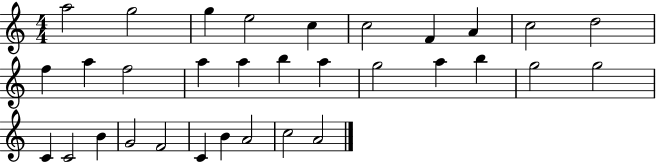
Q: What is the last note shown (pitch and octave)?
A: A4